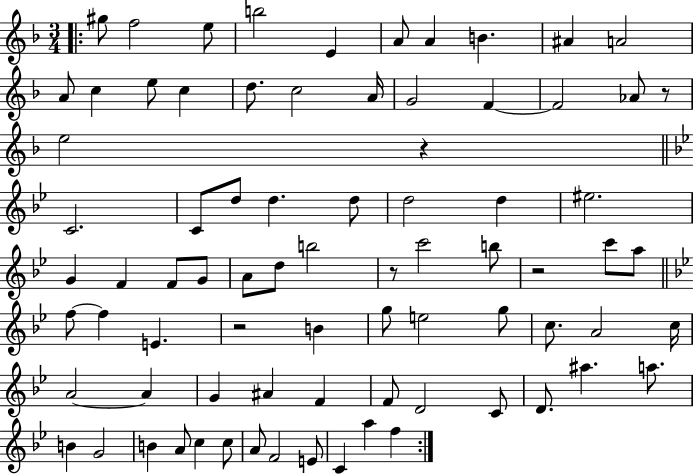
G#5/e F5/h E5/e B5/h E4/q A4/e A4/q B4/q. A#4/q A4/h A4/e C5/q E5/e C5/q D5/e. C5/h A4/s G4/h F4/q F4/h Ab4/e R/e E5/h R/q C4/h. C4/e D5/e D5/q. D5/e D5/h D5/q E#5/h. G4/q F4/q F4/e G4/e A4/e D5/e B5/h R/e C6/h B5/e R/h C6/e A5/e F5/e F5/q E4/q. R/h B4/q G5/e E5/h G5/e C5/e. A4/h C5/s A4/h A4/q G4/q A#4/q F4/q F4/e D4/h C4/e D4/e. A#5/q. A5/e. B4/q G4/h B4/q A4/e C5/q C5/e A4/e F4/h E4/e C4/q A5/q F5/q